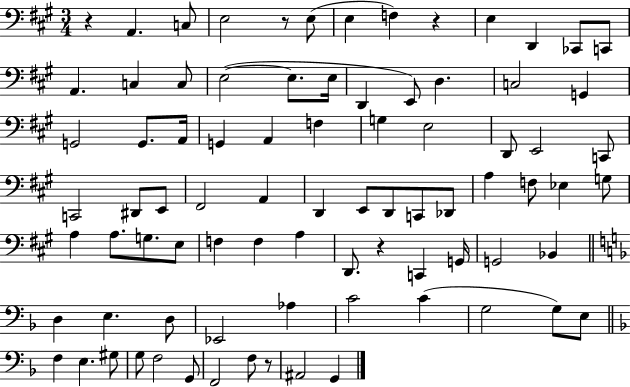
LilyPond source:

{
  \clef bass
  \numericTimeSignature
  \time 3/4
  \key a \major
  r4 a,4. c8 | e2 r8 e8( | e4 f4) r4 | e4 d,4 ces,8 c,8 | \break a,4. c4 c8 | e2~( e8. e16 | d,4 e,8) d4. | c2 g,4 | \break g,2 g,8. a,16 | g,4 a,4 f4 | g4 e2 | d,8 e,2 c,8 | \break c,2 dis,8 e,8 | fis,2 a,4 | d,4 e,8 d,8 c,8 des,8 | a4 f8 ees4 g8 | \break a4 a8. g8. e8 | f4 f4 a4 | d,8. r4 c,4 g,16 | g,2 bes,4 | \break \bar "||" \break \key d \minor d4 e4. d8 | ees,2 aes4 | c'2 c'4( | g2 g8) e8 | \break \bar "||" \break \key f \major f4 e4. gis8 | g8 f2 g,8 | f,2 f8 r8 | ais,2 g,4 | \break \bar "|."
}